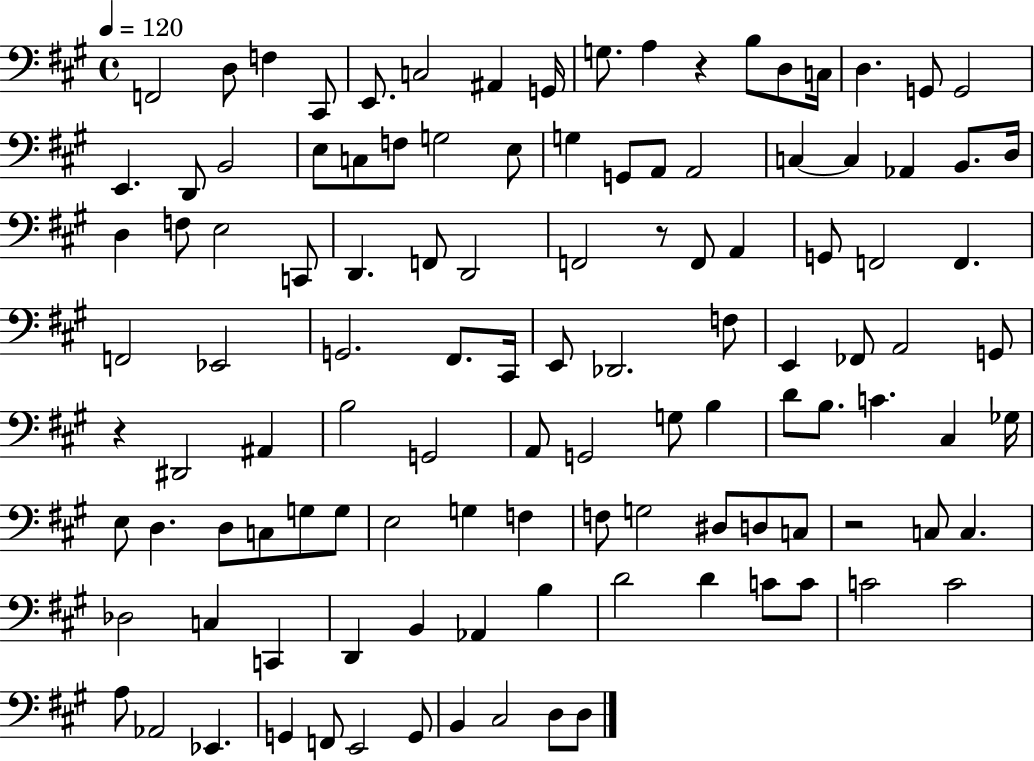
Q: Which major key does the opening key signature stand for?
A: A major